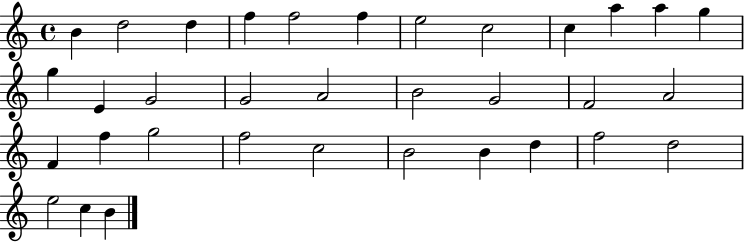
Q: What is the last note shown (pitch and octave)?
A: B4